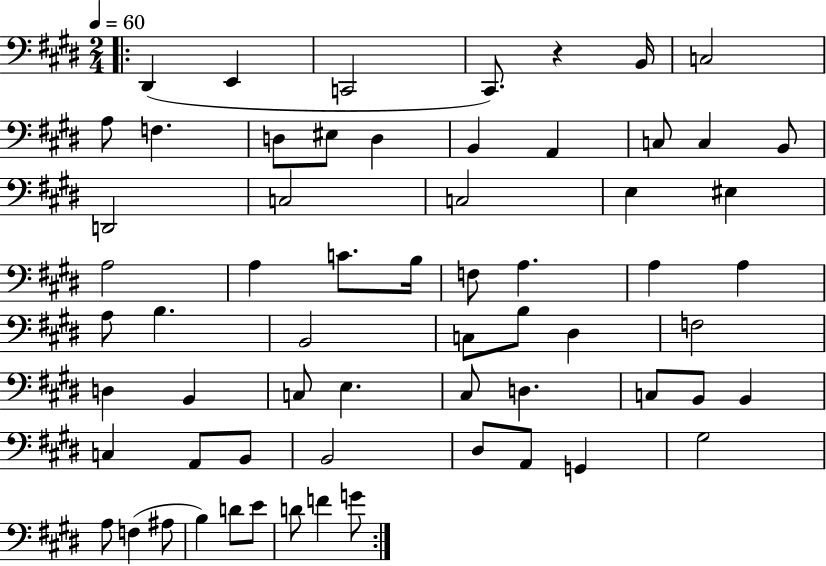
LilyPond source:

{
  \clef bass
  \numericTimeSignature
  \time 2/4
  \key e \major
  \tempo 4 = 60
  \repeat volta 2 { \bar ".|:" dis,4( e,4 | c,2 | cis,8.) r4 b,16 | c2 | \break a8 f4. | d8 eis8 d4 | b,4 a,4 | c8 c4 b,8 | \break d,2 | c2 | c2 | e4 eis4 | \break a2 | a4 c'8. b16 | f8 a4. | a4 a4 | \break a8 b4. | b,2 | c8 b8 dis4 | f2 | \break d4 b,4 | c8 e4. | cis8 d4. | c8 b,8 b,4 | \break c4 a,8 b,8 | b,2 | dis8 a,8 g,4 | gis2 | \break a8 f4( ais8 | b4) d'8 e'8 | d'8 f'4 g'8 | }
}